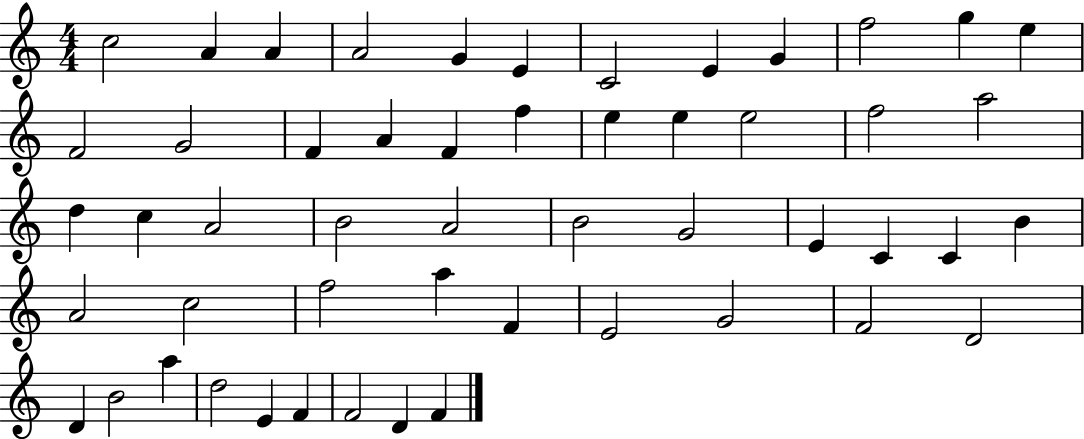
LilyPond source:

{
  \clef treble
  \numericTimeSignature
  \time 4/4
  \key c \major
  c''2 a'4 a'4 | a'2 g'4 e'4 | c'2 e'4 g'4 | f''2 g''4 e''4 | \break f'2 g'2 | f'4 a'4 f'4 f''4 | e''4 e''4 e''2 | f''2 a''2 | \break d''4 c''4 a'2 | b'2 a'2 | b'2 g'2 | e'4 c'4 c'4 b'4 | \break a'2 c''2 | f''2 a''4 f'4 | e'2 g'2 | f'2 d'2 | \break d'4 b'2 a''4 | d''2 e'4 f'4 | f'2 d'4 f'4 | \bar "|."
}